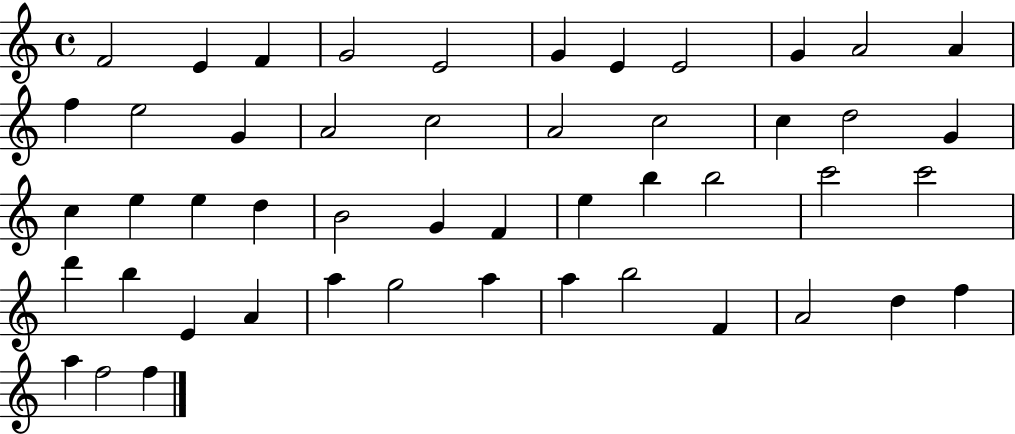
{
  \clef treble
  \time 4/4
  \defaultTimeSignature
  \key c \major
  f'2 e'4 f'4 | g'2 e'2 | g'4 e'4 e'2 | g'4 a'2 a'4 | \break f''4 e''2 g'4 | a'2 c''2 | a'2 c''2 | c''4 d''2 g'4 | \break c''4 e''4 e''4 d''4 | b'2 g'4 f'4 | e''4 b''4 b''2 | c'''2 c'''2 | \break d'''4 b''4 e'4 a'4 | a''4 g''2 a''4 | a''4 b''2 f'4 | a'2 d''4 f''4 | \break a''4 f''2 f''4 | \bar "|."
}